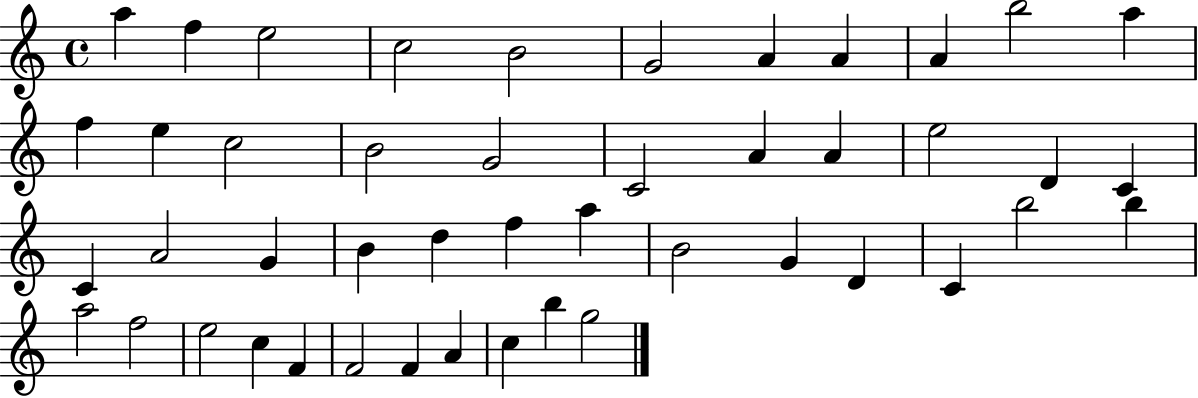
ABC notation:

X:1
T:
M:C
L:1/8
K:C
a2 f2 e4 | c4 B4 | G4 A2 A2 | A2 b4 a2 |
f2 e2 c4 | B4 G4 | C4 A2 A2 | e4 D2 C2 |
C2 A4 G2 | B2 d2 f2 a2 | B4 G2 D2 | C2 b4 b2 |
a4 f4 | e4 c2 F2 | F4 F2 A2 | c2 b2 g4 |]